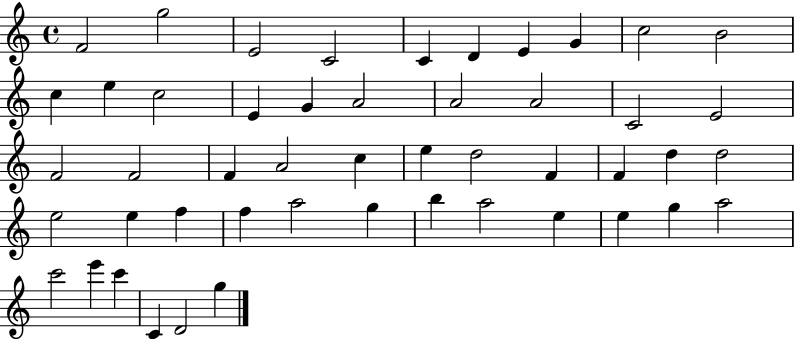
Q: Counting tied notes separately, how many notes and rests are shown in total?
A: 49